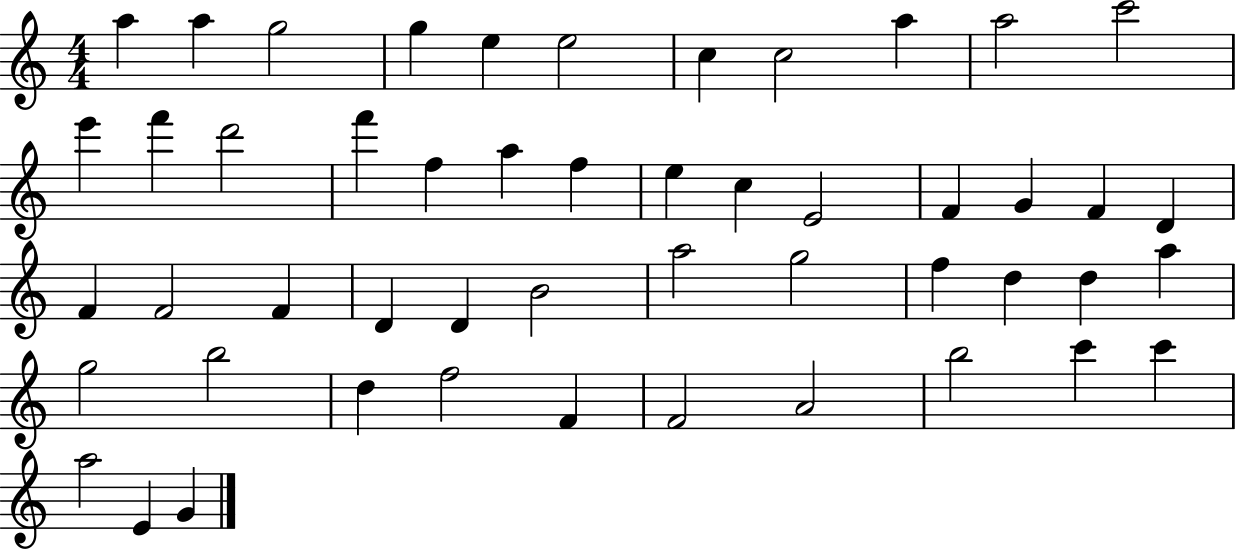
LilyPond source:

{
  \clef treble
  \numericTimeSignature
  \time 4/4
  \key c \major
  a''4 a''4 g''2 | g''4 e''4 e''2 | c''4 c''2 a''4 | a''2 c'''2 | \break e'''4 f'''4 d'''2 | f'''4 f''4 a''4 f''4 | e''4 c''4 e'2 | f'4 g'4 f'4 d'4 | \break f'4 f'2 f'4 | d'4 d'4 b'2 | a''2 g''2 | f''4 d''4 d''4 a''4 | \break g''2 b''2 | d''4 f''2 f'4 | f'2 a'2 | b''2 c'''4 c'''4 | \break a''2 e'4 g'4 | \bar "|."
}